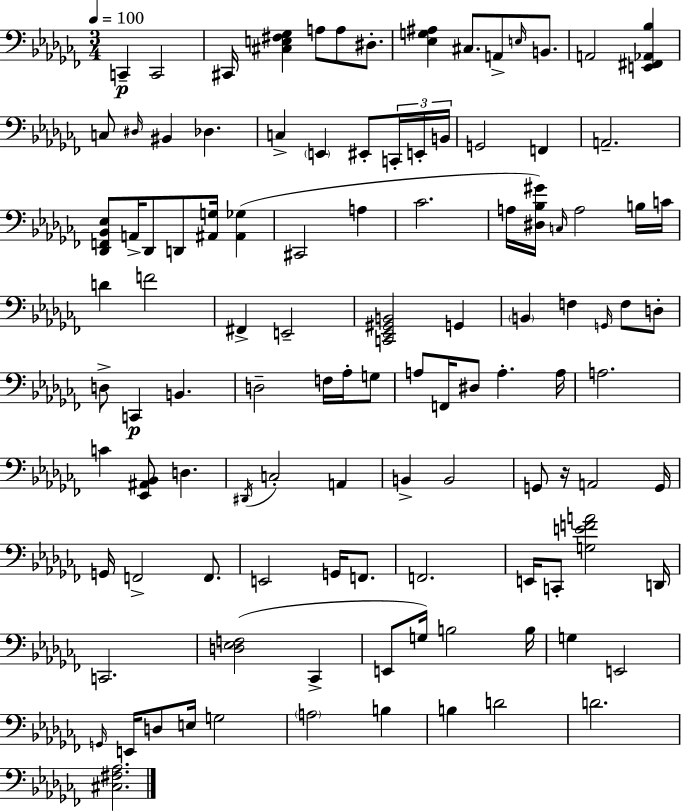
C2/q C2/h C#2/s [C#3,E3,F#3,Gb3]/q A3/e A3/e D#3/e. [Eb3,G3,A#3]/q C#3/e. A2/e {E3/s} B2/e. A2/h [E2,F#2,Ab2,Bb3]/q C3/e {D#3/s} B#2/q Db3/q. C3/q E2/q E#2/e 3(C2/s E2/s B2/s) G2/h F2/q A2/h. [Db2,F2,Bb2,Eb3]/e A2/s Db2/e D2/e [A#2,G3]/s [A#2,Gb3]/q C#2/h A3/q Cb4/h. A3/s [D#3,Bb3,G#4]/s {C3/s} A3/h B3/s C4/s D4/q F4/h F#2/q E2/h [C2,Eb2,G#2,B2]/h G2/q B2/q F3/q {G2/s} F3/e D3/e D3/e C2/q B2/q. D3/h F3/s Ab3/s G3/e A3/e F2/s D#3/e A3/q. A3/s A3/h. C4/q [Eb2,A#2,Bb2]/e D3/q. {D#2/s} C3/h A2/q B2/q B2/h G2/e R/s A2/h G2/s G2/s F2/h F2/e. E2/h G2/s F2/e. F2/h. E2/s C2/e [G3,E4,F4,A4]/h D2/s C2/h. [D3,Eb3,F3]/h Cb2/q E2/e G3/s B3/h B3/s G3/q E2/h {G2/s} E2/s D3/e E3/s G3/h A3/h B3/q B3/q D4/h D4/h. [C#3,F#3,Ab3]/h.